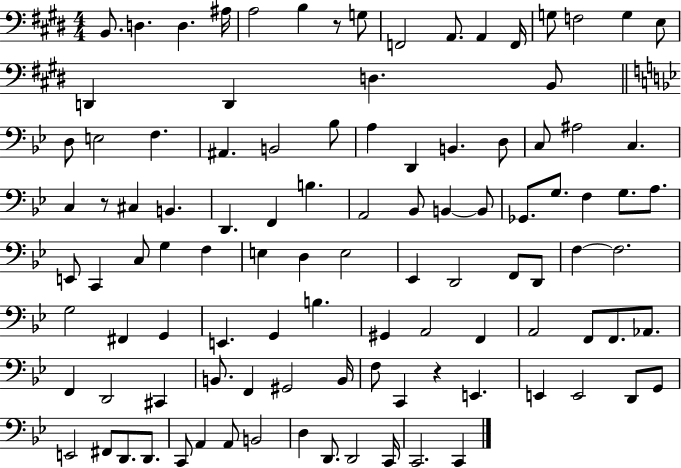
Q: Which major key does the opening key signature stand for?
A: E major